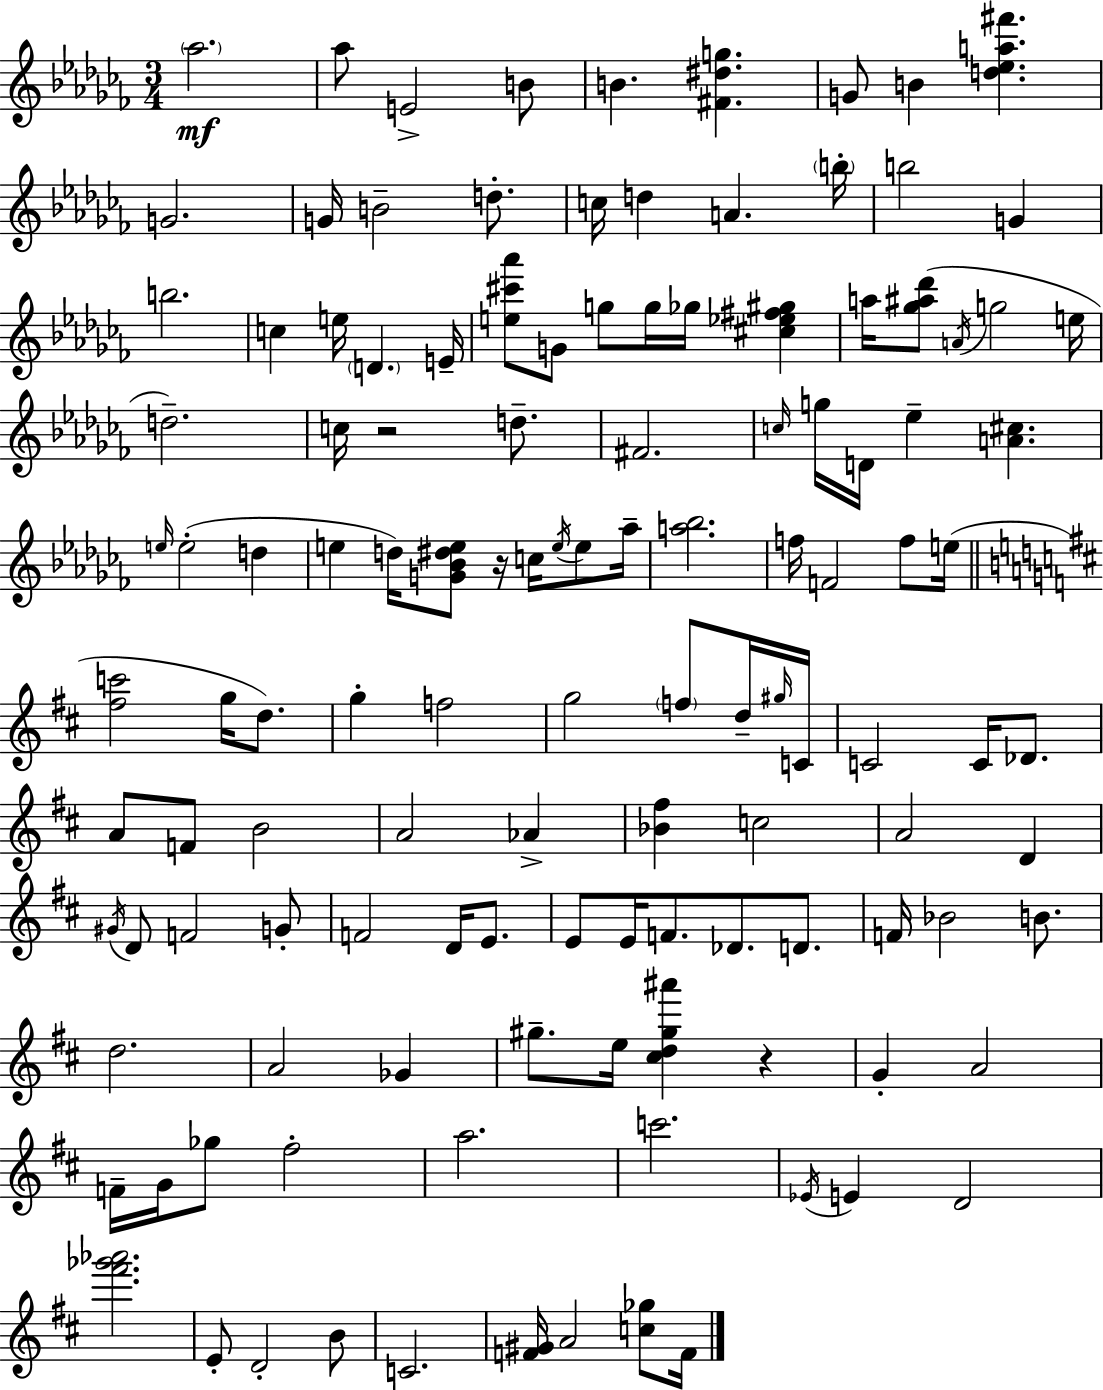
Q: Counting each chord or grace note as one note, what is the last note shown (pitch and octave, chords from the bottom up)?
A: F4